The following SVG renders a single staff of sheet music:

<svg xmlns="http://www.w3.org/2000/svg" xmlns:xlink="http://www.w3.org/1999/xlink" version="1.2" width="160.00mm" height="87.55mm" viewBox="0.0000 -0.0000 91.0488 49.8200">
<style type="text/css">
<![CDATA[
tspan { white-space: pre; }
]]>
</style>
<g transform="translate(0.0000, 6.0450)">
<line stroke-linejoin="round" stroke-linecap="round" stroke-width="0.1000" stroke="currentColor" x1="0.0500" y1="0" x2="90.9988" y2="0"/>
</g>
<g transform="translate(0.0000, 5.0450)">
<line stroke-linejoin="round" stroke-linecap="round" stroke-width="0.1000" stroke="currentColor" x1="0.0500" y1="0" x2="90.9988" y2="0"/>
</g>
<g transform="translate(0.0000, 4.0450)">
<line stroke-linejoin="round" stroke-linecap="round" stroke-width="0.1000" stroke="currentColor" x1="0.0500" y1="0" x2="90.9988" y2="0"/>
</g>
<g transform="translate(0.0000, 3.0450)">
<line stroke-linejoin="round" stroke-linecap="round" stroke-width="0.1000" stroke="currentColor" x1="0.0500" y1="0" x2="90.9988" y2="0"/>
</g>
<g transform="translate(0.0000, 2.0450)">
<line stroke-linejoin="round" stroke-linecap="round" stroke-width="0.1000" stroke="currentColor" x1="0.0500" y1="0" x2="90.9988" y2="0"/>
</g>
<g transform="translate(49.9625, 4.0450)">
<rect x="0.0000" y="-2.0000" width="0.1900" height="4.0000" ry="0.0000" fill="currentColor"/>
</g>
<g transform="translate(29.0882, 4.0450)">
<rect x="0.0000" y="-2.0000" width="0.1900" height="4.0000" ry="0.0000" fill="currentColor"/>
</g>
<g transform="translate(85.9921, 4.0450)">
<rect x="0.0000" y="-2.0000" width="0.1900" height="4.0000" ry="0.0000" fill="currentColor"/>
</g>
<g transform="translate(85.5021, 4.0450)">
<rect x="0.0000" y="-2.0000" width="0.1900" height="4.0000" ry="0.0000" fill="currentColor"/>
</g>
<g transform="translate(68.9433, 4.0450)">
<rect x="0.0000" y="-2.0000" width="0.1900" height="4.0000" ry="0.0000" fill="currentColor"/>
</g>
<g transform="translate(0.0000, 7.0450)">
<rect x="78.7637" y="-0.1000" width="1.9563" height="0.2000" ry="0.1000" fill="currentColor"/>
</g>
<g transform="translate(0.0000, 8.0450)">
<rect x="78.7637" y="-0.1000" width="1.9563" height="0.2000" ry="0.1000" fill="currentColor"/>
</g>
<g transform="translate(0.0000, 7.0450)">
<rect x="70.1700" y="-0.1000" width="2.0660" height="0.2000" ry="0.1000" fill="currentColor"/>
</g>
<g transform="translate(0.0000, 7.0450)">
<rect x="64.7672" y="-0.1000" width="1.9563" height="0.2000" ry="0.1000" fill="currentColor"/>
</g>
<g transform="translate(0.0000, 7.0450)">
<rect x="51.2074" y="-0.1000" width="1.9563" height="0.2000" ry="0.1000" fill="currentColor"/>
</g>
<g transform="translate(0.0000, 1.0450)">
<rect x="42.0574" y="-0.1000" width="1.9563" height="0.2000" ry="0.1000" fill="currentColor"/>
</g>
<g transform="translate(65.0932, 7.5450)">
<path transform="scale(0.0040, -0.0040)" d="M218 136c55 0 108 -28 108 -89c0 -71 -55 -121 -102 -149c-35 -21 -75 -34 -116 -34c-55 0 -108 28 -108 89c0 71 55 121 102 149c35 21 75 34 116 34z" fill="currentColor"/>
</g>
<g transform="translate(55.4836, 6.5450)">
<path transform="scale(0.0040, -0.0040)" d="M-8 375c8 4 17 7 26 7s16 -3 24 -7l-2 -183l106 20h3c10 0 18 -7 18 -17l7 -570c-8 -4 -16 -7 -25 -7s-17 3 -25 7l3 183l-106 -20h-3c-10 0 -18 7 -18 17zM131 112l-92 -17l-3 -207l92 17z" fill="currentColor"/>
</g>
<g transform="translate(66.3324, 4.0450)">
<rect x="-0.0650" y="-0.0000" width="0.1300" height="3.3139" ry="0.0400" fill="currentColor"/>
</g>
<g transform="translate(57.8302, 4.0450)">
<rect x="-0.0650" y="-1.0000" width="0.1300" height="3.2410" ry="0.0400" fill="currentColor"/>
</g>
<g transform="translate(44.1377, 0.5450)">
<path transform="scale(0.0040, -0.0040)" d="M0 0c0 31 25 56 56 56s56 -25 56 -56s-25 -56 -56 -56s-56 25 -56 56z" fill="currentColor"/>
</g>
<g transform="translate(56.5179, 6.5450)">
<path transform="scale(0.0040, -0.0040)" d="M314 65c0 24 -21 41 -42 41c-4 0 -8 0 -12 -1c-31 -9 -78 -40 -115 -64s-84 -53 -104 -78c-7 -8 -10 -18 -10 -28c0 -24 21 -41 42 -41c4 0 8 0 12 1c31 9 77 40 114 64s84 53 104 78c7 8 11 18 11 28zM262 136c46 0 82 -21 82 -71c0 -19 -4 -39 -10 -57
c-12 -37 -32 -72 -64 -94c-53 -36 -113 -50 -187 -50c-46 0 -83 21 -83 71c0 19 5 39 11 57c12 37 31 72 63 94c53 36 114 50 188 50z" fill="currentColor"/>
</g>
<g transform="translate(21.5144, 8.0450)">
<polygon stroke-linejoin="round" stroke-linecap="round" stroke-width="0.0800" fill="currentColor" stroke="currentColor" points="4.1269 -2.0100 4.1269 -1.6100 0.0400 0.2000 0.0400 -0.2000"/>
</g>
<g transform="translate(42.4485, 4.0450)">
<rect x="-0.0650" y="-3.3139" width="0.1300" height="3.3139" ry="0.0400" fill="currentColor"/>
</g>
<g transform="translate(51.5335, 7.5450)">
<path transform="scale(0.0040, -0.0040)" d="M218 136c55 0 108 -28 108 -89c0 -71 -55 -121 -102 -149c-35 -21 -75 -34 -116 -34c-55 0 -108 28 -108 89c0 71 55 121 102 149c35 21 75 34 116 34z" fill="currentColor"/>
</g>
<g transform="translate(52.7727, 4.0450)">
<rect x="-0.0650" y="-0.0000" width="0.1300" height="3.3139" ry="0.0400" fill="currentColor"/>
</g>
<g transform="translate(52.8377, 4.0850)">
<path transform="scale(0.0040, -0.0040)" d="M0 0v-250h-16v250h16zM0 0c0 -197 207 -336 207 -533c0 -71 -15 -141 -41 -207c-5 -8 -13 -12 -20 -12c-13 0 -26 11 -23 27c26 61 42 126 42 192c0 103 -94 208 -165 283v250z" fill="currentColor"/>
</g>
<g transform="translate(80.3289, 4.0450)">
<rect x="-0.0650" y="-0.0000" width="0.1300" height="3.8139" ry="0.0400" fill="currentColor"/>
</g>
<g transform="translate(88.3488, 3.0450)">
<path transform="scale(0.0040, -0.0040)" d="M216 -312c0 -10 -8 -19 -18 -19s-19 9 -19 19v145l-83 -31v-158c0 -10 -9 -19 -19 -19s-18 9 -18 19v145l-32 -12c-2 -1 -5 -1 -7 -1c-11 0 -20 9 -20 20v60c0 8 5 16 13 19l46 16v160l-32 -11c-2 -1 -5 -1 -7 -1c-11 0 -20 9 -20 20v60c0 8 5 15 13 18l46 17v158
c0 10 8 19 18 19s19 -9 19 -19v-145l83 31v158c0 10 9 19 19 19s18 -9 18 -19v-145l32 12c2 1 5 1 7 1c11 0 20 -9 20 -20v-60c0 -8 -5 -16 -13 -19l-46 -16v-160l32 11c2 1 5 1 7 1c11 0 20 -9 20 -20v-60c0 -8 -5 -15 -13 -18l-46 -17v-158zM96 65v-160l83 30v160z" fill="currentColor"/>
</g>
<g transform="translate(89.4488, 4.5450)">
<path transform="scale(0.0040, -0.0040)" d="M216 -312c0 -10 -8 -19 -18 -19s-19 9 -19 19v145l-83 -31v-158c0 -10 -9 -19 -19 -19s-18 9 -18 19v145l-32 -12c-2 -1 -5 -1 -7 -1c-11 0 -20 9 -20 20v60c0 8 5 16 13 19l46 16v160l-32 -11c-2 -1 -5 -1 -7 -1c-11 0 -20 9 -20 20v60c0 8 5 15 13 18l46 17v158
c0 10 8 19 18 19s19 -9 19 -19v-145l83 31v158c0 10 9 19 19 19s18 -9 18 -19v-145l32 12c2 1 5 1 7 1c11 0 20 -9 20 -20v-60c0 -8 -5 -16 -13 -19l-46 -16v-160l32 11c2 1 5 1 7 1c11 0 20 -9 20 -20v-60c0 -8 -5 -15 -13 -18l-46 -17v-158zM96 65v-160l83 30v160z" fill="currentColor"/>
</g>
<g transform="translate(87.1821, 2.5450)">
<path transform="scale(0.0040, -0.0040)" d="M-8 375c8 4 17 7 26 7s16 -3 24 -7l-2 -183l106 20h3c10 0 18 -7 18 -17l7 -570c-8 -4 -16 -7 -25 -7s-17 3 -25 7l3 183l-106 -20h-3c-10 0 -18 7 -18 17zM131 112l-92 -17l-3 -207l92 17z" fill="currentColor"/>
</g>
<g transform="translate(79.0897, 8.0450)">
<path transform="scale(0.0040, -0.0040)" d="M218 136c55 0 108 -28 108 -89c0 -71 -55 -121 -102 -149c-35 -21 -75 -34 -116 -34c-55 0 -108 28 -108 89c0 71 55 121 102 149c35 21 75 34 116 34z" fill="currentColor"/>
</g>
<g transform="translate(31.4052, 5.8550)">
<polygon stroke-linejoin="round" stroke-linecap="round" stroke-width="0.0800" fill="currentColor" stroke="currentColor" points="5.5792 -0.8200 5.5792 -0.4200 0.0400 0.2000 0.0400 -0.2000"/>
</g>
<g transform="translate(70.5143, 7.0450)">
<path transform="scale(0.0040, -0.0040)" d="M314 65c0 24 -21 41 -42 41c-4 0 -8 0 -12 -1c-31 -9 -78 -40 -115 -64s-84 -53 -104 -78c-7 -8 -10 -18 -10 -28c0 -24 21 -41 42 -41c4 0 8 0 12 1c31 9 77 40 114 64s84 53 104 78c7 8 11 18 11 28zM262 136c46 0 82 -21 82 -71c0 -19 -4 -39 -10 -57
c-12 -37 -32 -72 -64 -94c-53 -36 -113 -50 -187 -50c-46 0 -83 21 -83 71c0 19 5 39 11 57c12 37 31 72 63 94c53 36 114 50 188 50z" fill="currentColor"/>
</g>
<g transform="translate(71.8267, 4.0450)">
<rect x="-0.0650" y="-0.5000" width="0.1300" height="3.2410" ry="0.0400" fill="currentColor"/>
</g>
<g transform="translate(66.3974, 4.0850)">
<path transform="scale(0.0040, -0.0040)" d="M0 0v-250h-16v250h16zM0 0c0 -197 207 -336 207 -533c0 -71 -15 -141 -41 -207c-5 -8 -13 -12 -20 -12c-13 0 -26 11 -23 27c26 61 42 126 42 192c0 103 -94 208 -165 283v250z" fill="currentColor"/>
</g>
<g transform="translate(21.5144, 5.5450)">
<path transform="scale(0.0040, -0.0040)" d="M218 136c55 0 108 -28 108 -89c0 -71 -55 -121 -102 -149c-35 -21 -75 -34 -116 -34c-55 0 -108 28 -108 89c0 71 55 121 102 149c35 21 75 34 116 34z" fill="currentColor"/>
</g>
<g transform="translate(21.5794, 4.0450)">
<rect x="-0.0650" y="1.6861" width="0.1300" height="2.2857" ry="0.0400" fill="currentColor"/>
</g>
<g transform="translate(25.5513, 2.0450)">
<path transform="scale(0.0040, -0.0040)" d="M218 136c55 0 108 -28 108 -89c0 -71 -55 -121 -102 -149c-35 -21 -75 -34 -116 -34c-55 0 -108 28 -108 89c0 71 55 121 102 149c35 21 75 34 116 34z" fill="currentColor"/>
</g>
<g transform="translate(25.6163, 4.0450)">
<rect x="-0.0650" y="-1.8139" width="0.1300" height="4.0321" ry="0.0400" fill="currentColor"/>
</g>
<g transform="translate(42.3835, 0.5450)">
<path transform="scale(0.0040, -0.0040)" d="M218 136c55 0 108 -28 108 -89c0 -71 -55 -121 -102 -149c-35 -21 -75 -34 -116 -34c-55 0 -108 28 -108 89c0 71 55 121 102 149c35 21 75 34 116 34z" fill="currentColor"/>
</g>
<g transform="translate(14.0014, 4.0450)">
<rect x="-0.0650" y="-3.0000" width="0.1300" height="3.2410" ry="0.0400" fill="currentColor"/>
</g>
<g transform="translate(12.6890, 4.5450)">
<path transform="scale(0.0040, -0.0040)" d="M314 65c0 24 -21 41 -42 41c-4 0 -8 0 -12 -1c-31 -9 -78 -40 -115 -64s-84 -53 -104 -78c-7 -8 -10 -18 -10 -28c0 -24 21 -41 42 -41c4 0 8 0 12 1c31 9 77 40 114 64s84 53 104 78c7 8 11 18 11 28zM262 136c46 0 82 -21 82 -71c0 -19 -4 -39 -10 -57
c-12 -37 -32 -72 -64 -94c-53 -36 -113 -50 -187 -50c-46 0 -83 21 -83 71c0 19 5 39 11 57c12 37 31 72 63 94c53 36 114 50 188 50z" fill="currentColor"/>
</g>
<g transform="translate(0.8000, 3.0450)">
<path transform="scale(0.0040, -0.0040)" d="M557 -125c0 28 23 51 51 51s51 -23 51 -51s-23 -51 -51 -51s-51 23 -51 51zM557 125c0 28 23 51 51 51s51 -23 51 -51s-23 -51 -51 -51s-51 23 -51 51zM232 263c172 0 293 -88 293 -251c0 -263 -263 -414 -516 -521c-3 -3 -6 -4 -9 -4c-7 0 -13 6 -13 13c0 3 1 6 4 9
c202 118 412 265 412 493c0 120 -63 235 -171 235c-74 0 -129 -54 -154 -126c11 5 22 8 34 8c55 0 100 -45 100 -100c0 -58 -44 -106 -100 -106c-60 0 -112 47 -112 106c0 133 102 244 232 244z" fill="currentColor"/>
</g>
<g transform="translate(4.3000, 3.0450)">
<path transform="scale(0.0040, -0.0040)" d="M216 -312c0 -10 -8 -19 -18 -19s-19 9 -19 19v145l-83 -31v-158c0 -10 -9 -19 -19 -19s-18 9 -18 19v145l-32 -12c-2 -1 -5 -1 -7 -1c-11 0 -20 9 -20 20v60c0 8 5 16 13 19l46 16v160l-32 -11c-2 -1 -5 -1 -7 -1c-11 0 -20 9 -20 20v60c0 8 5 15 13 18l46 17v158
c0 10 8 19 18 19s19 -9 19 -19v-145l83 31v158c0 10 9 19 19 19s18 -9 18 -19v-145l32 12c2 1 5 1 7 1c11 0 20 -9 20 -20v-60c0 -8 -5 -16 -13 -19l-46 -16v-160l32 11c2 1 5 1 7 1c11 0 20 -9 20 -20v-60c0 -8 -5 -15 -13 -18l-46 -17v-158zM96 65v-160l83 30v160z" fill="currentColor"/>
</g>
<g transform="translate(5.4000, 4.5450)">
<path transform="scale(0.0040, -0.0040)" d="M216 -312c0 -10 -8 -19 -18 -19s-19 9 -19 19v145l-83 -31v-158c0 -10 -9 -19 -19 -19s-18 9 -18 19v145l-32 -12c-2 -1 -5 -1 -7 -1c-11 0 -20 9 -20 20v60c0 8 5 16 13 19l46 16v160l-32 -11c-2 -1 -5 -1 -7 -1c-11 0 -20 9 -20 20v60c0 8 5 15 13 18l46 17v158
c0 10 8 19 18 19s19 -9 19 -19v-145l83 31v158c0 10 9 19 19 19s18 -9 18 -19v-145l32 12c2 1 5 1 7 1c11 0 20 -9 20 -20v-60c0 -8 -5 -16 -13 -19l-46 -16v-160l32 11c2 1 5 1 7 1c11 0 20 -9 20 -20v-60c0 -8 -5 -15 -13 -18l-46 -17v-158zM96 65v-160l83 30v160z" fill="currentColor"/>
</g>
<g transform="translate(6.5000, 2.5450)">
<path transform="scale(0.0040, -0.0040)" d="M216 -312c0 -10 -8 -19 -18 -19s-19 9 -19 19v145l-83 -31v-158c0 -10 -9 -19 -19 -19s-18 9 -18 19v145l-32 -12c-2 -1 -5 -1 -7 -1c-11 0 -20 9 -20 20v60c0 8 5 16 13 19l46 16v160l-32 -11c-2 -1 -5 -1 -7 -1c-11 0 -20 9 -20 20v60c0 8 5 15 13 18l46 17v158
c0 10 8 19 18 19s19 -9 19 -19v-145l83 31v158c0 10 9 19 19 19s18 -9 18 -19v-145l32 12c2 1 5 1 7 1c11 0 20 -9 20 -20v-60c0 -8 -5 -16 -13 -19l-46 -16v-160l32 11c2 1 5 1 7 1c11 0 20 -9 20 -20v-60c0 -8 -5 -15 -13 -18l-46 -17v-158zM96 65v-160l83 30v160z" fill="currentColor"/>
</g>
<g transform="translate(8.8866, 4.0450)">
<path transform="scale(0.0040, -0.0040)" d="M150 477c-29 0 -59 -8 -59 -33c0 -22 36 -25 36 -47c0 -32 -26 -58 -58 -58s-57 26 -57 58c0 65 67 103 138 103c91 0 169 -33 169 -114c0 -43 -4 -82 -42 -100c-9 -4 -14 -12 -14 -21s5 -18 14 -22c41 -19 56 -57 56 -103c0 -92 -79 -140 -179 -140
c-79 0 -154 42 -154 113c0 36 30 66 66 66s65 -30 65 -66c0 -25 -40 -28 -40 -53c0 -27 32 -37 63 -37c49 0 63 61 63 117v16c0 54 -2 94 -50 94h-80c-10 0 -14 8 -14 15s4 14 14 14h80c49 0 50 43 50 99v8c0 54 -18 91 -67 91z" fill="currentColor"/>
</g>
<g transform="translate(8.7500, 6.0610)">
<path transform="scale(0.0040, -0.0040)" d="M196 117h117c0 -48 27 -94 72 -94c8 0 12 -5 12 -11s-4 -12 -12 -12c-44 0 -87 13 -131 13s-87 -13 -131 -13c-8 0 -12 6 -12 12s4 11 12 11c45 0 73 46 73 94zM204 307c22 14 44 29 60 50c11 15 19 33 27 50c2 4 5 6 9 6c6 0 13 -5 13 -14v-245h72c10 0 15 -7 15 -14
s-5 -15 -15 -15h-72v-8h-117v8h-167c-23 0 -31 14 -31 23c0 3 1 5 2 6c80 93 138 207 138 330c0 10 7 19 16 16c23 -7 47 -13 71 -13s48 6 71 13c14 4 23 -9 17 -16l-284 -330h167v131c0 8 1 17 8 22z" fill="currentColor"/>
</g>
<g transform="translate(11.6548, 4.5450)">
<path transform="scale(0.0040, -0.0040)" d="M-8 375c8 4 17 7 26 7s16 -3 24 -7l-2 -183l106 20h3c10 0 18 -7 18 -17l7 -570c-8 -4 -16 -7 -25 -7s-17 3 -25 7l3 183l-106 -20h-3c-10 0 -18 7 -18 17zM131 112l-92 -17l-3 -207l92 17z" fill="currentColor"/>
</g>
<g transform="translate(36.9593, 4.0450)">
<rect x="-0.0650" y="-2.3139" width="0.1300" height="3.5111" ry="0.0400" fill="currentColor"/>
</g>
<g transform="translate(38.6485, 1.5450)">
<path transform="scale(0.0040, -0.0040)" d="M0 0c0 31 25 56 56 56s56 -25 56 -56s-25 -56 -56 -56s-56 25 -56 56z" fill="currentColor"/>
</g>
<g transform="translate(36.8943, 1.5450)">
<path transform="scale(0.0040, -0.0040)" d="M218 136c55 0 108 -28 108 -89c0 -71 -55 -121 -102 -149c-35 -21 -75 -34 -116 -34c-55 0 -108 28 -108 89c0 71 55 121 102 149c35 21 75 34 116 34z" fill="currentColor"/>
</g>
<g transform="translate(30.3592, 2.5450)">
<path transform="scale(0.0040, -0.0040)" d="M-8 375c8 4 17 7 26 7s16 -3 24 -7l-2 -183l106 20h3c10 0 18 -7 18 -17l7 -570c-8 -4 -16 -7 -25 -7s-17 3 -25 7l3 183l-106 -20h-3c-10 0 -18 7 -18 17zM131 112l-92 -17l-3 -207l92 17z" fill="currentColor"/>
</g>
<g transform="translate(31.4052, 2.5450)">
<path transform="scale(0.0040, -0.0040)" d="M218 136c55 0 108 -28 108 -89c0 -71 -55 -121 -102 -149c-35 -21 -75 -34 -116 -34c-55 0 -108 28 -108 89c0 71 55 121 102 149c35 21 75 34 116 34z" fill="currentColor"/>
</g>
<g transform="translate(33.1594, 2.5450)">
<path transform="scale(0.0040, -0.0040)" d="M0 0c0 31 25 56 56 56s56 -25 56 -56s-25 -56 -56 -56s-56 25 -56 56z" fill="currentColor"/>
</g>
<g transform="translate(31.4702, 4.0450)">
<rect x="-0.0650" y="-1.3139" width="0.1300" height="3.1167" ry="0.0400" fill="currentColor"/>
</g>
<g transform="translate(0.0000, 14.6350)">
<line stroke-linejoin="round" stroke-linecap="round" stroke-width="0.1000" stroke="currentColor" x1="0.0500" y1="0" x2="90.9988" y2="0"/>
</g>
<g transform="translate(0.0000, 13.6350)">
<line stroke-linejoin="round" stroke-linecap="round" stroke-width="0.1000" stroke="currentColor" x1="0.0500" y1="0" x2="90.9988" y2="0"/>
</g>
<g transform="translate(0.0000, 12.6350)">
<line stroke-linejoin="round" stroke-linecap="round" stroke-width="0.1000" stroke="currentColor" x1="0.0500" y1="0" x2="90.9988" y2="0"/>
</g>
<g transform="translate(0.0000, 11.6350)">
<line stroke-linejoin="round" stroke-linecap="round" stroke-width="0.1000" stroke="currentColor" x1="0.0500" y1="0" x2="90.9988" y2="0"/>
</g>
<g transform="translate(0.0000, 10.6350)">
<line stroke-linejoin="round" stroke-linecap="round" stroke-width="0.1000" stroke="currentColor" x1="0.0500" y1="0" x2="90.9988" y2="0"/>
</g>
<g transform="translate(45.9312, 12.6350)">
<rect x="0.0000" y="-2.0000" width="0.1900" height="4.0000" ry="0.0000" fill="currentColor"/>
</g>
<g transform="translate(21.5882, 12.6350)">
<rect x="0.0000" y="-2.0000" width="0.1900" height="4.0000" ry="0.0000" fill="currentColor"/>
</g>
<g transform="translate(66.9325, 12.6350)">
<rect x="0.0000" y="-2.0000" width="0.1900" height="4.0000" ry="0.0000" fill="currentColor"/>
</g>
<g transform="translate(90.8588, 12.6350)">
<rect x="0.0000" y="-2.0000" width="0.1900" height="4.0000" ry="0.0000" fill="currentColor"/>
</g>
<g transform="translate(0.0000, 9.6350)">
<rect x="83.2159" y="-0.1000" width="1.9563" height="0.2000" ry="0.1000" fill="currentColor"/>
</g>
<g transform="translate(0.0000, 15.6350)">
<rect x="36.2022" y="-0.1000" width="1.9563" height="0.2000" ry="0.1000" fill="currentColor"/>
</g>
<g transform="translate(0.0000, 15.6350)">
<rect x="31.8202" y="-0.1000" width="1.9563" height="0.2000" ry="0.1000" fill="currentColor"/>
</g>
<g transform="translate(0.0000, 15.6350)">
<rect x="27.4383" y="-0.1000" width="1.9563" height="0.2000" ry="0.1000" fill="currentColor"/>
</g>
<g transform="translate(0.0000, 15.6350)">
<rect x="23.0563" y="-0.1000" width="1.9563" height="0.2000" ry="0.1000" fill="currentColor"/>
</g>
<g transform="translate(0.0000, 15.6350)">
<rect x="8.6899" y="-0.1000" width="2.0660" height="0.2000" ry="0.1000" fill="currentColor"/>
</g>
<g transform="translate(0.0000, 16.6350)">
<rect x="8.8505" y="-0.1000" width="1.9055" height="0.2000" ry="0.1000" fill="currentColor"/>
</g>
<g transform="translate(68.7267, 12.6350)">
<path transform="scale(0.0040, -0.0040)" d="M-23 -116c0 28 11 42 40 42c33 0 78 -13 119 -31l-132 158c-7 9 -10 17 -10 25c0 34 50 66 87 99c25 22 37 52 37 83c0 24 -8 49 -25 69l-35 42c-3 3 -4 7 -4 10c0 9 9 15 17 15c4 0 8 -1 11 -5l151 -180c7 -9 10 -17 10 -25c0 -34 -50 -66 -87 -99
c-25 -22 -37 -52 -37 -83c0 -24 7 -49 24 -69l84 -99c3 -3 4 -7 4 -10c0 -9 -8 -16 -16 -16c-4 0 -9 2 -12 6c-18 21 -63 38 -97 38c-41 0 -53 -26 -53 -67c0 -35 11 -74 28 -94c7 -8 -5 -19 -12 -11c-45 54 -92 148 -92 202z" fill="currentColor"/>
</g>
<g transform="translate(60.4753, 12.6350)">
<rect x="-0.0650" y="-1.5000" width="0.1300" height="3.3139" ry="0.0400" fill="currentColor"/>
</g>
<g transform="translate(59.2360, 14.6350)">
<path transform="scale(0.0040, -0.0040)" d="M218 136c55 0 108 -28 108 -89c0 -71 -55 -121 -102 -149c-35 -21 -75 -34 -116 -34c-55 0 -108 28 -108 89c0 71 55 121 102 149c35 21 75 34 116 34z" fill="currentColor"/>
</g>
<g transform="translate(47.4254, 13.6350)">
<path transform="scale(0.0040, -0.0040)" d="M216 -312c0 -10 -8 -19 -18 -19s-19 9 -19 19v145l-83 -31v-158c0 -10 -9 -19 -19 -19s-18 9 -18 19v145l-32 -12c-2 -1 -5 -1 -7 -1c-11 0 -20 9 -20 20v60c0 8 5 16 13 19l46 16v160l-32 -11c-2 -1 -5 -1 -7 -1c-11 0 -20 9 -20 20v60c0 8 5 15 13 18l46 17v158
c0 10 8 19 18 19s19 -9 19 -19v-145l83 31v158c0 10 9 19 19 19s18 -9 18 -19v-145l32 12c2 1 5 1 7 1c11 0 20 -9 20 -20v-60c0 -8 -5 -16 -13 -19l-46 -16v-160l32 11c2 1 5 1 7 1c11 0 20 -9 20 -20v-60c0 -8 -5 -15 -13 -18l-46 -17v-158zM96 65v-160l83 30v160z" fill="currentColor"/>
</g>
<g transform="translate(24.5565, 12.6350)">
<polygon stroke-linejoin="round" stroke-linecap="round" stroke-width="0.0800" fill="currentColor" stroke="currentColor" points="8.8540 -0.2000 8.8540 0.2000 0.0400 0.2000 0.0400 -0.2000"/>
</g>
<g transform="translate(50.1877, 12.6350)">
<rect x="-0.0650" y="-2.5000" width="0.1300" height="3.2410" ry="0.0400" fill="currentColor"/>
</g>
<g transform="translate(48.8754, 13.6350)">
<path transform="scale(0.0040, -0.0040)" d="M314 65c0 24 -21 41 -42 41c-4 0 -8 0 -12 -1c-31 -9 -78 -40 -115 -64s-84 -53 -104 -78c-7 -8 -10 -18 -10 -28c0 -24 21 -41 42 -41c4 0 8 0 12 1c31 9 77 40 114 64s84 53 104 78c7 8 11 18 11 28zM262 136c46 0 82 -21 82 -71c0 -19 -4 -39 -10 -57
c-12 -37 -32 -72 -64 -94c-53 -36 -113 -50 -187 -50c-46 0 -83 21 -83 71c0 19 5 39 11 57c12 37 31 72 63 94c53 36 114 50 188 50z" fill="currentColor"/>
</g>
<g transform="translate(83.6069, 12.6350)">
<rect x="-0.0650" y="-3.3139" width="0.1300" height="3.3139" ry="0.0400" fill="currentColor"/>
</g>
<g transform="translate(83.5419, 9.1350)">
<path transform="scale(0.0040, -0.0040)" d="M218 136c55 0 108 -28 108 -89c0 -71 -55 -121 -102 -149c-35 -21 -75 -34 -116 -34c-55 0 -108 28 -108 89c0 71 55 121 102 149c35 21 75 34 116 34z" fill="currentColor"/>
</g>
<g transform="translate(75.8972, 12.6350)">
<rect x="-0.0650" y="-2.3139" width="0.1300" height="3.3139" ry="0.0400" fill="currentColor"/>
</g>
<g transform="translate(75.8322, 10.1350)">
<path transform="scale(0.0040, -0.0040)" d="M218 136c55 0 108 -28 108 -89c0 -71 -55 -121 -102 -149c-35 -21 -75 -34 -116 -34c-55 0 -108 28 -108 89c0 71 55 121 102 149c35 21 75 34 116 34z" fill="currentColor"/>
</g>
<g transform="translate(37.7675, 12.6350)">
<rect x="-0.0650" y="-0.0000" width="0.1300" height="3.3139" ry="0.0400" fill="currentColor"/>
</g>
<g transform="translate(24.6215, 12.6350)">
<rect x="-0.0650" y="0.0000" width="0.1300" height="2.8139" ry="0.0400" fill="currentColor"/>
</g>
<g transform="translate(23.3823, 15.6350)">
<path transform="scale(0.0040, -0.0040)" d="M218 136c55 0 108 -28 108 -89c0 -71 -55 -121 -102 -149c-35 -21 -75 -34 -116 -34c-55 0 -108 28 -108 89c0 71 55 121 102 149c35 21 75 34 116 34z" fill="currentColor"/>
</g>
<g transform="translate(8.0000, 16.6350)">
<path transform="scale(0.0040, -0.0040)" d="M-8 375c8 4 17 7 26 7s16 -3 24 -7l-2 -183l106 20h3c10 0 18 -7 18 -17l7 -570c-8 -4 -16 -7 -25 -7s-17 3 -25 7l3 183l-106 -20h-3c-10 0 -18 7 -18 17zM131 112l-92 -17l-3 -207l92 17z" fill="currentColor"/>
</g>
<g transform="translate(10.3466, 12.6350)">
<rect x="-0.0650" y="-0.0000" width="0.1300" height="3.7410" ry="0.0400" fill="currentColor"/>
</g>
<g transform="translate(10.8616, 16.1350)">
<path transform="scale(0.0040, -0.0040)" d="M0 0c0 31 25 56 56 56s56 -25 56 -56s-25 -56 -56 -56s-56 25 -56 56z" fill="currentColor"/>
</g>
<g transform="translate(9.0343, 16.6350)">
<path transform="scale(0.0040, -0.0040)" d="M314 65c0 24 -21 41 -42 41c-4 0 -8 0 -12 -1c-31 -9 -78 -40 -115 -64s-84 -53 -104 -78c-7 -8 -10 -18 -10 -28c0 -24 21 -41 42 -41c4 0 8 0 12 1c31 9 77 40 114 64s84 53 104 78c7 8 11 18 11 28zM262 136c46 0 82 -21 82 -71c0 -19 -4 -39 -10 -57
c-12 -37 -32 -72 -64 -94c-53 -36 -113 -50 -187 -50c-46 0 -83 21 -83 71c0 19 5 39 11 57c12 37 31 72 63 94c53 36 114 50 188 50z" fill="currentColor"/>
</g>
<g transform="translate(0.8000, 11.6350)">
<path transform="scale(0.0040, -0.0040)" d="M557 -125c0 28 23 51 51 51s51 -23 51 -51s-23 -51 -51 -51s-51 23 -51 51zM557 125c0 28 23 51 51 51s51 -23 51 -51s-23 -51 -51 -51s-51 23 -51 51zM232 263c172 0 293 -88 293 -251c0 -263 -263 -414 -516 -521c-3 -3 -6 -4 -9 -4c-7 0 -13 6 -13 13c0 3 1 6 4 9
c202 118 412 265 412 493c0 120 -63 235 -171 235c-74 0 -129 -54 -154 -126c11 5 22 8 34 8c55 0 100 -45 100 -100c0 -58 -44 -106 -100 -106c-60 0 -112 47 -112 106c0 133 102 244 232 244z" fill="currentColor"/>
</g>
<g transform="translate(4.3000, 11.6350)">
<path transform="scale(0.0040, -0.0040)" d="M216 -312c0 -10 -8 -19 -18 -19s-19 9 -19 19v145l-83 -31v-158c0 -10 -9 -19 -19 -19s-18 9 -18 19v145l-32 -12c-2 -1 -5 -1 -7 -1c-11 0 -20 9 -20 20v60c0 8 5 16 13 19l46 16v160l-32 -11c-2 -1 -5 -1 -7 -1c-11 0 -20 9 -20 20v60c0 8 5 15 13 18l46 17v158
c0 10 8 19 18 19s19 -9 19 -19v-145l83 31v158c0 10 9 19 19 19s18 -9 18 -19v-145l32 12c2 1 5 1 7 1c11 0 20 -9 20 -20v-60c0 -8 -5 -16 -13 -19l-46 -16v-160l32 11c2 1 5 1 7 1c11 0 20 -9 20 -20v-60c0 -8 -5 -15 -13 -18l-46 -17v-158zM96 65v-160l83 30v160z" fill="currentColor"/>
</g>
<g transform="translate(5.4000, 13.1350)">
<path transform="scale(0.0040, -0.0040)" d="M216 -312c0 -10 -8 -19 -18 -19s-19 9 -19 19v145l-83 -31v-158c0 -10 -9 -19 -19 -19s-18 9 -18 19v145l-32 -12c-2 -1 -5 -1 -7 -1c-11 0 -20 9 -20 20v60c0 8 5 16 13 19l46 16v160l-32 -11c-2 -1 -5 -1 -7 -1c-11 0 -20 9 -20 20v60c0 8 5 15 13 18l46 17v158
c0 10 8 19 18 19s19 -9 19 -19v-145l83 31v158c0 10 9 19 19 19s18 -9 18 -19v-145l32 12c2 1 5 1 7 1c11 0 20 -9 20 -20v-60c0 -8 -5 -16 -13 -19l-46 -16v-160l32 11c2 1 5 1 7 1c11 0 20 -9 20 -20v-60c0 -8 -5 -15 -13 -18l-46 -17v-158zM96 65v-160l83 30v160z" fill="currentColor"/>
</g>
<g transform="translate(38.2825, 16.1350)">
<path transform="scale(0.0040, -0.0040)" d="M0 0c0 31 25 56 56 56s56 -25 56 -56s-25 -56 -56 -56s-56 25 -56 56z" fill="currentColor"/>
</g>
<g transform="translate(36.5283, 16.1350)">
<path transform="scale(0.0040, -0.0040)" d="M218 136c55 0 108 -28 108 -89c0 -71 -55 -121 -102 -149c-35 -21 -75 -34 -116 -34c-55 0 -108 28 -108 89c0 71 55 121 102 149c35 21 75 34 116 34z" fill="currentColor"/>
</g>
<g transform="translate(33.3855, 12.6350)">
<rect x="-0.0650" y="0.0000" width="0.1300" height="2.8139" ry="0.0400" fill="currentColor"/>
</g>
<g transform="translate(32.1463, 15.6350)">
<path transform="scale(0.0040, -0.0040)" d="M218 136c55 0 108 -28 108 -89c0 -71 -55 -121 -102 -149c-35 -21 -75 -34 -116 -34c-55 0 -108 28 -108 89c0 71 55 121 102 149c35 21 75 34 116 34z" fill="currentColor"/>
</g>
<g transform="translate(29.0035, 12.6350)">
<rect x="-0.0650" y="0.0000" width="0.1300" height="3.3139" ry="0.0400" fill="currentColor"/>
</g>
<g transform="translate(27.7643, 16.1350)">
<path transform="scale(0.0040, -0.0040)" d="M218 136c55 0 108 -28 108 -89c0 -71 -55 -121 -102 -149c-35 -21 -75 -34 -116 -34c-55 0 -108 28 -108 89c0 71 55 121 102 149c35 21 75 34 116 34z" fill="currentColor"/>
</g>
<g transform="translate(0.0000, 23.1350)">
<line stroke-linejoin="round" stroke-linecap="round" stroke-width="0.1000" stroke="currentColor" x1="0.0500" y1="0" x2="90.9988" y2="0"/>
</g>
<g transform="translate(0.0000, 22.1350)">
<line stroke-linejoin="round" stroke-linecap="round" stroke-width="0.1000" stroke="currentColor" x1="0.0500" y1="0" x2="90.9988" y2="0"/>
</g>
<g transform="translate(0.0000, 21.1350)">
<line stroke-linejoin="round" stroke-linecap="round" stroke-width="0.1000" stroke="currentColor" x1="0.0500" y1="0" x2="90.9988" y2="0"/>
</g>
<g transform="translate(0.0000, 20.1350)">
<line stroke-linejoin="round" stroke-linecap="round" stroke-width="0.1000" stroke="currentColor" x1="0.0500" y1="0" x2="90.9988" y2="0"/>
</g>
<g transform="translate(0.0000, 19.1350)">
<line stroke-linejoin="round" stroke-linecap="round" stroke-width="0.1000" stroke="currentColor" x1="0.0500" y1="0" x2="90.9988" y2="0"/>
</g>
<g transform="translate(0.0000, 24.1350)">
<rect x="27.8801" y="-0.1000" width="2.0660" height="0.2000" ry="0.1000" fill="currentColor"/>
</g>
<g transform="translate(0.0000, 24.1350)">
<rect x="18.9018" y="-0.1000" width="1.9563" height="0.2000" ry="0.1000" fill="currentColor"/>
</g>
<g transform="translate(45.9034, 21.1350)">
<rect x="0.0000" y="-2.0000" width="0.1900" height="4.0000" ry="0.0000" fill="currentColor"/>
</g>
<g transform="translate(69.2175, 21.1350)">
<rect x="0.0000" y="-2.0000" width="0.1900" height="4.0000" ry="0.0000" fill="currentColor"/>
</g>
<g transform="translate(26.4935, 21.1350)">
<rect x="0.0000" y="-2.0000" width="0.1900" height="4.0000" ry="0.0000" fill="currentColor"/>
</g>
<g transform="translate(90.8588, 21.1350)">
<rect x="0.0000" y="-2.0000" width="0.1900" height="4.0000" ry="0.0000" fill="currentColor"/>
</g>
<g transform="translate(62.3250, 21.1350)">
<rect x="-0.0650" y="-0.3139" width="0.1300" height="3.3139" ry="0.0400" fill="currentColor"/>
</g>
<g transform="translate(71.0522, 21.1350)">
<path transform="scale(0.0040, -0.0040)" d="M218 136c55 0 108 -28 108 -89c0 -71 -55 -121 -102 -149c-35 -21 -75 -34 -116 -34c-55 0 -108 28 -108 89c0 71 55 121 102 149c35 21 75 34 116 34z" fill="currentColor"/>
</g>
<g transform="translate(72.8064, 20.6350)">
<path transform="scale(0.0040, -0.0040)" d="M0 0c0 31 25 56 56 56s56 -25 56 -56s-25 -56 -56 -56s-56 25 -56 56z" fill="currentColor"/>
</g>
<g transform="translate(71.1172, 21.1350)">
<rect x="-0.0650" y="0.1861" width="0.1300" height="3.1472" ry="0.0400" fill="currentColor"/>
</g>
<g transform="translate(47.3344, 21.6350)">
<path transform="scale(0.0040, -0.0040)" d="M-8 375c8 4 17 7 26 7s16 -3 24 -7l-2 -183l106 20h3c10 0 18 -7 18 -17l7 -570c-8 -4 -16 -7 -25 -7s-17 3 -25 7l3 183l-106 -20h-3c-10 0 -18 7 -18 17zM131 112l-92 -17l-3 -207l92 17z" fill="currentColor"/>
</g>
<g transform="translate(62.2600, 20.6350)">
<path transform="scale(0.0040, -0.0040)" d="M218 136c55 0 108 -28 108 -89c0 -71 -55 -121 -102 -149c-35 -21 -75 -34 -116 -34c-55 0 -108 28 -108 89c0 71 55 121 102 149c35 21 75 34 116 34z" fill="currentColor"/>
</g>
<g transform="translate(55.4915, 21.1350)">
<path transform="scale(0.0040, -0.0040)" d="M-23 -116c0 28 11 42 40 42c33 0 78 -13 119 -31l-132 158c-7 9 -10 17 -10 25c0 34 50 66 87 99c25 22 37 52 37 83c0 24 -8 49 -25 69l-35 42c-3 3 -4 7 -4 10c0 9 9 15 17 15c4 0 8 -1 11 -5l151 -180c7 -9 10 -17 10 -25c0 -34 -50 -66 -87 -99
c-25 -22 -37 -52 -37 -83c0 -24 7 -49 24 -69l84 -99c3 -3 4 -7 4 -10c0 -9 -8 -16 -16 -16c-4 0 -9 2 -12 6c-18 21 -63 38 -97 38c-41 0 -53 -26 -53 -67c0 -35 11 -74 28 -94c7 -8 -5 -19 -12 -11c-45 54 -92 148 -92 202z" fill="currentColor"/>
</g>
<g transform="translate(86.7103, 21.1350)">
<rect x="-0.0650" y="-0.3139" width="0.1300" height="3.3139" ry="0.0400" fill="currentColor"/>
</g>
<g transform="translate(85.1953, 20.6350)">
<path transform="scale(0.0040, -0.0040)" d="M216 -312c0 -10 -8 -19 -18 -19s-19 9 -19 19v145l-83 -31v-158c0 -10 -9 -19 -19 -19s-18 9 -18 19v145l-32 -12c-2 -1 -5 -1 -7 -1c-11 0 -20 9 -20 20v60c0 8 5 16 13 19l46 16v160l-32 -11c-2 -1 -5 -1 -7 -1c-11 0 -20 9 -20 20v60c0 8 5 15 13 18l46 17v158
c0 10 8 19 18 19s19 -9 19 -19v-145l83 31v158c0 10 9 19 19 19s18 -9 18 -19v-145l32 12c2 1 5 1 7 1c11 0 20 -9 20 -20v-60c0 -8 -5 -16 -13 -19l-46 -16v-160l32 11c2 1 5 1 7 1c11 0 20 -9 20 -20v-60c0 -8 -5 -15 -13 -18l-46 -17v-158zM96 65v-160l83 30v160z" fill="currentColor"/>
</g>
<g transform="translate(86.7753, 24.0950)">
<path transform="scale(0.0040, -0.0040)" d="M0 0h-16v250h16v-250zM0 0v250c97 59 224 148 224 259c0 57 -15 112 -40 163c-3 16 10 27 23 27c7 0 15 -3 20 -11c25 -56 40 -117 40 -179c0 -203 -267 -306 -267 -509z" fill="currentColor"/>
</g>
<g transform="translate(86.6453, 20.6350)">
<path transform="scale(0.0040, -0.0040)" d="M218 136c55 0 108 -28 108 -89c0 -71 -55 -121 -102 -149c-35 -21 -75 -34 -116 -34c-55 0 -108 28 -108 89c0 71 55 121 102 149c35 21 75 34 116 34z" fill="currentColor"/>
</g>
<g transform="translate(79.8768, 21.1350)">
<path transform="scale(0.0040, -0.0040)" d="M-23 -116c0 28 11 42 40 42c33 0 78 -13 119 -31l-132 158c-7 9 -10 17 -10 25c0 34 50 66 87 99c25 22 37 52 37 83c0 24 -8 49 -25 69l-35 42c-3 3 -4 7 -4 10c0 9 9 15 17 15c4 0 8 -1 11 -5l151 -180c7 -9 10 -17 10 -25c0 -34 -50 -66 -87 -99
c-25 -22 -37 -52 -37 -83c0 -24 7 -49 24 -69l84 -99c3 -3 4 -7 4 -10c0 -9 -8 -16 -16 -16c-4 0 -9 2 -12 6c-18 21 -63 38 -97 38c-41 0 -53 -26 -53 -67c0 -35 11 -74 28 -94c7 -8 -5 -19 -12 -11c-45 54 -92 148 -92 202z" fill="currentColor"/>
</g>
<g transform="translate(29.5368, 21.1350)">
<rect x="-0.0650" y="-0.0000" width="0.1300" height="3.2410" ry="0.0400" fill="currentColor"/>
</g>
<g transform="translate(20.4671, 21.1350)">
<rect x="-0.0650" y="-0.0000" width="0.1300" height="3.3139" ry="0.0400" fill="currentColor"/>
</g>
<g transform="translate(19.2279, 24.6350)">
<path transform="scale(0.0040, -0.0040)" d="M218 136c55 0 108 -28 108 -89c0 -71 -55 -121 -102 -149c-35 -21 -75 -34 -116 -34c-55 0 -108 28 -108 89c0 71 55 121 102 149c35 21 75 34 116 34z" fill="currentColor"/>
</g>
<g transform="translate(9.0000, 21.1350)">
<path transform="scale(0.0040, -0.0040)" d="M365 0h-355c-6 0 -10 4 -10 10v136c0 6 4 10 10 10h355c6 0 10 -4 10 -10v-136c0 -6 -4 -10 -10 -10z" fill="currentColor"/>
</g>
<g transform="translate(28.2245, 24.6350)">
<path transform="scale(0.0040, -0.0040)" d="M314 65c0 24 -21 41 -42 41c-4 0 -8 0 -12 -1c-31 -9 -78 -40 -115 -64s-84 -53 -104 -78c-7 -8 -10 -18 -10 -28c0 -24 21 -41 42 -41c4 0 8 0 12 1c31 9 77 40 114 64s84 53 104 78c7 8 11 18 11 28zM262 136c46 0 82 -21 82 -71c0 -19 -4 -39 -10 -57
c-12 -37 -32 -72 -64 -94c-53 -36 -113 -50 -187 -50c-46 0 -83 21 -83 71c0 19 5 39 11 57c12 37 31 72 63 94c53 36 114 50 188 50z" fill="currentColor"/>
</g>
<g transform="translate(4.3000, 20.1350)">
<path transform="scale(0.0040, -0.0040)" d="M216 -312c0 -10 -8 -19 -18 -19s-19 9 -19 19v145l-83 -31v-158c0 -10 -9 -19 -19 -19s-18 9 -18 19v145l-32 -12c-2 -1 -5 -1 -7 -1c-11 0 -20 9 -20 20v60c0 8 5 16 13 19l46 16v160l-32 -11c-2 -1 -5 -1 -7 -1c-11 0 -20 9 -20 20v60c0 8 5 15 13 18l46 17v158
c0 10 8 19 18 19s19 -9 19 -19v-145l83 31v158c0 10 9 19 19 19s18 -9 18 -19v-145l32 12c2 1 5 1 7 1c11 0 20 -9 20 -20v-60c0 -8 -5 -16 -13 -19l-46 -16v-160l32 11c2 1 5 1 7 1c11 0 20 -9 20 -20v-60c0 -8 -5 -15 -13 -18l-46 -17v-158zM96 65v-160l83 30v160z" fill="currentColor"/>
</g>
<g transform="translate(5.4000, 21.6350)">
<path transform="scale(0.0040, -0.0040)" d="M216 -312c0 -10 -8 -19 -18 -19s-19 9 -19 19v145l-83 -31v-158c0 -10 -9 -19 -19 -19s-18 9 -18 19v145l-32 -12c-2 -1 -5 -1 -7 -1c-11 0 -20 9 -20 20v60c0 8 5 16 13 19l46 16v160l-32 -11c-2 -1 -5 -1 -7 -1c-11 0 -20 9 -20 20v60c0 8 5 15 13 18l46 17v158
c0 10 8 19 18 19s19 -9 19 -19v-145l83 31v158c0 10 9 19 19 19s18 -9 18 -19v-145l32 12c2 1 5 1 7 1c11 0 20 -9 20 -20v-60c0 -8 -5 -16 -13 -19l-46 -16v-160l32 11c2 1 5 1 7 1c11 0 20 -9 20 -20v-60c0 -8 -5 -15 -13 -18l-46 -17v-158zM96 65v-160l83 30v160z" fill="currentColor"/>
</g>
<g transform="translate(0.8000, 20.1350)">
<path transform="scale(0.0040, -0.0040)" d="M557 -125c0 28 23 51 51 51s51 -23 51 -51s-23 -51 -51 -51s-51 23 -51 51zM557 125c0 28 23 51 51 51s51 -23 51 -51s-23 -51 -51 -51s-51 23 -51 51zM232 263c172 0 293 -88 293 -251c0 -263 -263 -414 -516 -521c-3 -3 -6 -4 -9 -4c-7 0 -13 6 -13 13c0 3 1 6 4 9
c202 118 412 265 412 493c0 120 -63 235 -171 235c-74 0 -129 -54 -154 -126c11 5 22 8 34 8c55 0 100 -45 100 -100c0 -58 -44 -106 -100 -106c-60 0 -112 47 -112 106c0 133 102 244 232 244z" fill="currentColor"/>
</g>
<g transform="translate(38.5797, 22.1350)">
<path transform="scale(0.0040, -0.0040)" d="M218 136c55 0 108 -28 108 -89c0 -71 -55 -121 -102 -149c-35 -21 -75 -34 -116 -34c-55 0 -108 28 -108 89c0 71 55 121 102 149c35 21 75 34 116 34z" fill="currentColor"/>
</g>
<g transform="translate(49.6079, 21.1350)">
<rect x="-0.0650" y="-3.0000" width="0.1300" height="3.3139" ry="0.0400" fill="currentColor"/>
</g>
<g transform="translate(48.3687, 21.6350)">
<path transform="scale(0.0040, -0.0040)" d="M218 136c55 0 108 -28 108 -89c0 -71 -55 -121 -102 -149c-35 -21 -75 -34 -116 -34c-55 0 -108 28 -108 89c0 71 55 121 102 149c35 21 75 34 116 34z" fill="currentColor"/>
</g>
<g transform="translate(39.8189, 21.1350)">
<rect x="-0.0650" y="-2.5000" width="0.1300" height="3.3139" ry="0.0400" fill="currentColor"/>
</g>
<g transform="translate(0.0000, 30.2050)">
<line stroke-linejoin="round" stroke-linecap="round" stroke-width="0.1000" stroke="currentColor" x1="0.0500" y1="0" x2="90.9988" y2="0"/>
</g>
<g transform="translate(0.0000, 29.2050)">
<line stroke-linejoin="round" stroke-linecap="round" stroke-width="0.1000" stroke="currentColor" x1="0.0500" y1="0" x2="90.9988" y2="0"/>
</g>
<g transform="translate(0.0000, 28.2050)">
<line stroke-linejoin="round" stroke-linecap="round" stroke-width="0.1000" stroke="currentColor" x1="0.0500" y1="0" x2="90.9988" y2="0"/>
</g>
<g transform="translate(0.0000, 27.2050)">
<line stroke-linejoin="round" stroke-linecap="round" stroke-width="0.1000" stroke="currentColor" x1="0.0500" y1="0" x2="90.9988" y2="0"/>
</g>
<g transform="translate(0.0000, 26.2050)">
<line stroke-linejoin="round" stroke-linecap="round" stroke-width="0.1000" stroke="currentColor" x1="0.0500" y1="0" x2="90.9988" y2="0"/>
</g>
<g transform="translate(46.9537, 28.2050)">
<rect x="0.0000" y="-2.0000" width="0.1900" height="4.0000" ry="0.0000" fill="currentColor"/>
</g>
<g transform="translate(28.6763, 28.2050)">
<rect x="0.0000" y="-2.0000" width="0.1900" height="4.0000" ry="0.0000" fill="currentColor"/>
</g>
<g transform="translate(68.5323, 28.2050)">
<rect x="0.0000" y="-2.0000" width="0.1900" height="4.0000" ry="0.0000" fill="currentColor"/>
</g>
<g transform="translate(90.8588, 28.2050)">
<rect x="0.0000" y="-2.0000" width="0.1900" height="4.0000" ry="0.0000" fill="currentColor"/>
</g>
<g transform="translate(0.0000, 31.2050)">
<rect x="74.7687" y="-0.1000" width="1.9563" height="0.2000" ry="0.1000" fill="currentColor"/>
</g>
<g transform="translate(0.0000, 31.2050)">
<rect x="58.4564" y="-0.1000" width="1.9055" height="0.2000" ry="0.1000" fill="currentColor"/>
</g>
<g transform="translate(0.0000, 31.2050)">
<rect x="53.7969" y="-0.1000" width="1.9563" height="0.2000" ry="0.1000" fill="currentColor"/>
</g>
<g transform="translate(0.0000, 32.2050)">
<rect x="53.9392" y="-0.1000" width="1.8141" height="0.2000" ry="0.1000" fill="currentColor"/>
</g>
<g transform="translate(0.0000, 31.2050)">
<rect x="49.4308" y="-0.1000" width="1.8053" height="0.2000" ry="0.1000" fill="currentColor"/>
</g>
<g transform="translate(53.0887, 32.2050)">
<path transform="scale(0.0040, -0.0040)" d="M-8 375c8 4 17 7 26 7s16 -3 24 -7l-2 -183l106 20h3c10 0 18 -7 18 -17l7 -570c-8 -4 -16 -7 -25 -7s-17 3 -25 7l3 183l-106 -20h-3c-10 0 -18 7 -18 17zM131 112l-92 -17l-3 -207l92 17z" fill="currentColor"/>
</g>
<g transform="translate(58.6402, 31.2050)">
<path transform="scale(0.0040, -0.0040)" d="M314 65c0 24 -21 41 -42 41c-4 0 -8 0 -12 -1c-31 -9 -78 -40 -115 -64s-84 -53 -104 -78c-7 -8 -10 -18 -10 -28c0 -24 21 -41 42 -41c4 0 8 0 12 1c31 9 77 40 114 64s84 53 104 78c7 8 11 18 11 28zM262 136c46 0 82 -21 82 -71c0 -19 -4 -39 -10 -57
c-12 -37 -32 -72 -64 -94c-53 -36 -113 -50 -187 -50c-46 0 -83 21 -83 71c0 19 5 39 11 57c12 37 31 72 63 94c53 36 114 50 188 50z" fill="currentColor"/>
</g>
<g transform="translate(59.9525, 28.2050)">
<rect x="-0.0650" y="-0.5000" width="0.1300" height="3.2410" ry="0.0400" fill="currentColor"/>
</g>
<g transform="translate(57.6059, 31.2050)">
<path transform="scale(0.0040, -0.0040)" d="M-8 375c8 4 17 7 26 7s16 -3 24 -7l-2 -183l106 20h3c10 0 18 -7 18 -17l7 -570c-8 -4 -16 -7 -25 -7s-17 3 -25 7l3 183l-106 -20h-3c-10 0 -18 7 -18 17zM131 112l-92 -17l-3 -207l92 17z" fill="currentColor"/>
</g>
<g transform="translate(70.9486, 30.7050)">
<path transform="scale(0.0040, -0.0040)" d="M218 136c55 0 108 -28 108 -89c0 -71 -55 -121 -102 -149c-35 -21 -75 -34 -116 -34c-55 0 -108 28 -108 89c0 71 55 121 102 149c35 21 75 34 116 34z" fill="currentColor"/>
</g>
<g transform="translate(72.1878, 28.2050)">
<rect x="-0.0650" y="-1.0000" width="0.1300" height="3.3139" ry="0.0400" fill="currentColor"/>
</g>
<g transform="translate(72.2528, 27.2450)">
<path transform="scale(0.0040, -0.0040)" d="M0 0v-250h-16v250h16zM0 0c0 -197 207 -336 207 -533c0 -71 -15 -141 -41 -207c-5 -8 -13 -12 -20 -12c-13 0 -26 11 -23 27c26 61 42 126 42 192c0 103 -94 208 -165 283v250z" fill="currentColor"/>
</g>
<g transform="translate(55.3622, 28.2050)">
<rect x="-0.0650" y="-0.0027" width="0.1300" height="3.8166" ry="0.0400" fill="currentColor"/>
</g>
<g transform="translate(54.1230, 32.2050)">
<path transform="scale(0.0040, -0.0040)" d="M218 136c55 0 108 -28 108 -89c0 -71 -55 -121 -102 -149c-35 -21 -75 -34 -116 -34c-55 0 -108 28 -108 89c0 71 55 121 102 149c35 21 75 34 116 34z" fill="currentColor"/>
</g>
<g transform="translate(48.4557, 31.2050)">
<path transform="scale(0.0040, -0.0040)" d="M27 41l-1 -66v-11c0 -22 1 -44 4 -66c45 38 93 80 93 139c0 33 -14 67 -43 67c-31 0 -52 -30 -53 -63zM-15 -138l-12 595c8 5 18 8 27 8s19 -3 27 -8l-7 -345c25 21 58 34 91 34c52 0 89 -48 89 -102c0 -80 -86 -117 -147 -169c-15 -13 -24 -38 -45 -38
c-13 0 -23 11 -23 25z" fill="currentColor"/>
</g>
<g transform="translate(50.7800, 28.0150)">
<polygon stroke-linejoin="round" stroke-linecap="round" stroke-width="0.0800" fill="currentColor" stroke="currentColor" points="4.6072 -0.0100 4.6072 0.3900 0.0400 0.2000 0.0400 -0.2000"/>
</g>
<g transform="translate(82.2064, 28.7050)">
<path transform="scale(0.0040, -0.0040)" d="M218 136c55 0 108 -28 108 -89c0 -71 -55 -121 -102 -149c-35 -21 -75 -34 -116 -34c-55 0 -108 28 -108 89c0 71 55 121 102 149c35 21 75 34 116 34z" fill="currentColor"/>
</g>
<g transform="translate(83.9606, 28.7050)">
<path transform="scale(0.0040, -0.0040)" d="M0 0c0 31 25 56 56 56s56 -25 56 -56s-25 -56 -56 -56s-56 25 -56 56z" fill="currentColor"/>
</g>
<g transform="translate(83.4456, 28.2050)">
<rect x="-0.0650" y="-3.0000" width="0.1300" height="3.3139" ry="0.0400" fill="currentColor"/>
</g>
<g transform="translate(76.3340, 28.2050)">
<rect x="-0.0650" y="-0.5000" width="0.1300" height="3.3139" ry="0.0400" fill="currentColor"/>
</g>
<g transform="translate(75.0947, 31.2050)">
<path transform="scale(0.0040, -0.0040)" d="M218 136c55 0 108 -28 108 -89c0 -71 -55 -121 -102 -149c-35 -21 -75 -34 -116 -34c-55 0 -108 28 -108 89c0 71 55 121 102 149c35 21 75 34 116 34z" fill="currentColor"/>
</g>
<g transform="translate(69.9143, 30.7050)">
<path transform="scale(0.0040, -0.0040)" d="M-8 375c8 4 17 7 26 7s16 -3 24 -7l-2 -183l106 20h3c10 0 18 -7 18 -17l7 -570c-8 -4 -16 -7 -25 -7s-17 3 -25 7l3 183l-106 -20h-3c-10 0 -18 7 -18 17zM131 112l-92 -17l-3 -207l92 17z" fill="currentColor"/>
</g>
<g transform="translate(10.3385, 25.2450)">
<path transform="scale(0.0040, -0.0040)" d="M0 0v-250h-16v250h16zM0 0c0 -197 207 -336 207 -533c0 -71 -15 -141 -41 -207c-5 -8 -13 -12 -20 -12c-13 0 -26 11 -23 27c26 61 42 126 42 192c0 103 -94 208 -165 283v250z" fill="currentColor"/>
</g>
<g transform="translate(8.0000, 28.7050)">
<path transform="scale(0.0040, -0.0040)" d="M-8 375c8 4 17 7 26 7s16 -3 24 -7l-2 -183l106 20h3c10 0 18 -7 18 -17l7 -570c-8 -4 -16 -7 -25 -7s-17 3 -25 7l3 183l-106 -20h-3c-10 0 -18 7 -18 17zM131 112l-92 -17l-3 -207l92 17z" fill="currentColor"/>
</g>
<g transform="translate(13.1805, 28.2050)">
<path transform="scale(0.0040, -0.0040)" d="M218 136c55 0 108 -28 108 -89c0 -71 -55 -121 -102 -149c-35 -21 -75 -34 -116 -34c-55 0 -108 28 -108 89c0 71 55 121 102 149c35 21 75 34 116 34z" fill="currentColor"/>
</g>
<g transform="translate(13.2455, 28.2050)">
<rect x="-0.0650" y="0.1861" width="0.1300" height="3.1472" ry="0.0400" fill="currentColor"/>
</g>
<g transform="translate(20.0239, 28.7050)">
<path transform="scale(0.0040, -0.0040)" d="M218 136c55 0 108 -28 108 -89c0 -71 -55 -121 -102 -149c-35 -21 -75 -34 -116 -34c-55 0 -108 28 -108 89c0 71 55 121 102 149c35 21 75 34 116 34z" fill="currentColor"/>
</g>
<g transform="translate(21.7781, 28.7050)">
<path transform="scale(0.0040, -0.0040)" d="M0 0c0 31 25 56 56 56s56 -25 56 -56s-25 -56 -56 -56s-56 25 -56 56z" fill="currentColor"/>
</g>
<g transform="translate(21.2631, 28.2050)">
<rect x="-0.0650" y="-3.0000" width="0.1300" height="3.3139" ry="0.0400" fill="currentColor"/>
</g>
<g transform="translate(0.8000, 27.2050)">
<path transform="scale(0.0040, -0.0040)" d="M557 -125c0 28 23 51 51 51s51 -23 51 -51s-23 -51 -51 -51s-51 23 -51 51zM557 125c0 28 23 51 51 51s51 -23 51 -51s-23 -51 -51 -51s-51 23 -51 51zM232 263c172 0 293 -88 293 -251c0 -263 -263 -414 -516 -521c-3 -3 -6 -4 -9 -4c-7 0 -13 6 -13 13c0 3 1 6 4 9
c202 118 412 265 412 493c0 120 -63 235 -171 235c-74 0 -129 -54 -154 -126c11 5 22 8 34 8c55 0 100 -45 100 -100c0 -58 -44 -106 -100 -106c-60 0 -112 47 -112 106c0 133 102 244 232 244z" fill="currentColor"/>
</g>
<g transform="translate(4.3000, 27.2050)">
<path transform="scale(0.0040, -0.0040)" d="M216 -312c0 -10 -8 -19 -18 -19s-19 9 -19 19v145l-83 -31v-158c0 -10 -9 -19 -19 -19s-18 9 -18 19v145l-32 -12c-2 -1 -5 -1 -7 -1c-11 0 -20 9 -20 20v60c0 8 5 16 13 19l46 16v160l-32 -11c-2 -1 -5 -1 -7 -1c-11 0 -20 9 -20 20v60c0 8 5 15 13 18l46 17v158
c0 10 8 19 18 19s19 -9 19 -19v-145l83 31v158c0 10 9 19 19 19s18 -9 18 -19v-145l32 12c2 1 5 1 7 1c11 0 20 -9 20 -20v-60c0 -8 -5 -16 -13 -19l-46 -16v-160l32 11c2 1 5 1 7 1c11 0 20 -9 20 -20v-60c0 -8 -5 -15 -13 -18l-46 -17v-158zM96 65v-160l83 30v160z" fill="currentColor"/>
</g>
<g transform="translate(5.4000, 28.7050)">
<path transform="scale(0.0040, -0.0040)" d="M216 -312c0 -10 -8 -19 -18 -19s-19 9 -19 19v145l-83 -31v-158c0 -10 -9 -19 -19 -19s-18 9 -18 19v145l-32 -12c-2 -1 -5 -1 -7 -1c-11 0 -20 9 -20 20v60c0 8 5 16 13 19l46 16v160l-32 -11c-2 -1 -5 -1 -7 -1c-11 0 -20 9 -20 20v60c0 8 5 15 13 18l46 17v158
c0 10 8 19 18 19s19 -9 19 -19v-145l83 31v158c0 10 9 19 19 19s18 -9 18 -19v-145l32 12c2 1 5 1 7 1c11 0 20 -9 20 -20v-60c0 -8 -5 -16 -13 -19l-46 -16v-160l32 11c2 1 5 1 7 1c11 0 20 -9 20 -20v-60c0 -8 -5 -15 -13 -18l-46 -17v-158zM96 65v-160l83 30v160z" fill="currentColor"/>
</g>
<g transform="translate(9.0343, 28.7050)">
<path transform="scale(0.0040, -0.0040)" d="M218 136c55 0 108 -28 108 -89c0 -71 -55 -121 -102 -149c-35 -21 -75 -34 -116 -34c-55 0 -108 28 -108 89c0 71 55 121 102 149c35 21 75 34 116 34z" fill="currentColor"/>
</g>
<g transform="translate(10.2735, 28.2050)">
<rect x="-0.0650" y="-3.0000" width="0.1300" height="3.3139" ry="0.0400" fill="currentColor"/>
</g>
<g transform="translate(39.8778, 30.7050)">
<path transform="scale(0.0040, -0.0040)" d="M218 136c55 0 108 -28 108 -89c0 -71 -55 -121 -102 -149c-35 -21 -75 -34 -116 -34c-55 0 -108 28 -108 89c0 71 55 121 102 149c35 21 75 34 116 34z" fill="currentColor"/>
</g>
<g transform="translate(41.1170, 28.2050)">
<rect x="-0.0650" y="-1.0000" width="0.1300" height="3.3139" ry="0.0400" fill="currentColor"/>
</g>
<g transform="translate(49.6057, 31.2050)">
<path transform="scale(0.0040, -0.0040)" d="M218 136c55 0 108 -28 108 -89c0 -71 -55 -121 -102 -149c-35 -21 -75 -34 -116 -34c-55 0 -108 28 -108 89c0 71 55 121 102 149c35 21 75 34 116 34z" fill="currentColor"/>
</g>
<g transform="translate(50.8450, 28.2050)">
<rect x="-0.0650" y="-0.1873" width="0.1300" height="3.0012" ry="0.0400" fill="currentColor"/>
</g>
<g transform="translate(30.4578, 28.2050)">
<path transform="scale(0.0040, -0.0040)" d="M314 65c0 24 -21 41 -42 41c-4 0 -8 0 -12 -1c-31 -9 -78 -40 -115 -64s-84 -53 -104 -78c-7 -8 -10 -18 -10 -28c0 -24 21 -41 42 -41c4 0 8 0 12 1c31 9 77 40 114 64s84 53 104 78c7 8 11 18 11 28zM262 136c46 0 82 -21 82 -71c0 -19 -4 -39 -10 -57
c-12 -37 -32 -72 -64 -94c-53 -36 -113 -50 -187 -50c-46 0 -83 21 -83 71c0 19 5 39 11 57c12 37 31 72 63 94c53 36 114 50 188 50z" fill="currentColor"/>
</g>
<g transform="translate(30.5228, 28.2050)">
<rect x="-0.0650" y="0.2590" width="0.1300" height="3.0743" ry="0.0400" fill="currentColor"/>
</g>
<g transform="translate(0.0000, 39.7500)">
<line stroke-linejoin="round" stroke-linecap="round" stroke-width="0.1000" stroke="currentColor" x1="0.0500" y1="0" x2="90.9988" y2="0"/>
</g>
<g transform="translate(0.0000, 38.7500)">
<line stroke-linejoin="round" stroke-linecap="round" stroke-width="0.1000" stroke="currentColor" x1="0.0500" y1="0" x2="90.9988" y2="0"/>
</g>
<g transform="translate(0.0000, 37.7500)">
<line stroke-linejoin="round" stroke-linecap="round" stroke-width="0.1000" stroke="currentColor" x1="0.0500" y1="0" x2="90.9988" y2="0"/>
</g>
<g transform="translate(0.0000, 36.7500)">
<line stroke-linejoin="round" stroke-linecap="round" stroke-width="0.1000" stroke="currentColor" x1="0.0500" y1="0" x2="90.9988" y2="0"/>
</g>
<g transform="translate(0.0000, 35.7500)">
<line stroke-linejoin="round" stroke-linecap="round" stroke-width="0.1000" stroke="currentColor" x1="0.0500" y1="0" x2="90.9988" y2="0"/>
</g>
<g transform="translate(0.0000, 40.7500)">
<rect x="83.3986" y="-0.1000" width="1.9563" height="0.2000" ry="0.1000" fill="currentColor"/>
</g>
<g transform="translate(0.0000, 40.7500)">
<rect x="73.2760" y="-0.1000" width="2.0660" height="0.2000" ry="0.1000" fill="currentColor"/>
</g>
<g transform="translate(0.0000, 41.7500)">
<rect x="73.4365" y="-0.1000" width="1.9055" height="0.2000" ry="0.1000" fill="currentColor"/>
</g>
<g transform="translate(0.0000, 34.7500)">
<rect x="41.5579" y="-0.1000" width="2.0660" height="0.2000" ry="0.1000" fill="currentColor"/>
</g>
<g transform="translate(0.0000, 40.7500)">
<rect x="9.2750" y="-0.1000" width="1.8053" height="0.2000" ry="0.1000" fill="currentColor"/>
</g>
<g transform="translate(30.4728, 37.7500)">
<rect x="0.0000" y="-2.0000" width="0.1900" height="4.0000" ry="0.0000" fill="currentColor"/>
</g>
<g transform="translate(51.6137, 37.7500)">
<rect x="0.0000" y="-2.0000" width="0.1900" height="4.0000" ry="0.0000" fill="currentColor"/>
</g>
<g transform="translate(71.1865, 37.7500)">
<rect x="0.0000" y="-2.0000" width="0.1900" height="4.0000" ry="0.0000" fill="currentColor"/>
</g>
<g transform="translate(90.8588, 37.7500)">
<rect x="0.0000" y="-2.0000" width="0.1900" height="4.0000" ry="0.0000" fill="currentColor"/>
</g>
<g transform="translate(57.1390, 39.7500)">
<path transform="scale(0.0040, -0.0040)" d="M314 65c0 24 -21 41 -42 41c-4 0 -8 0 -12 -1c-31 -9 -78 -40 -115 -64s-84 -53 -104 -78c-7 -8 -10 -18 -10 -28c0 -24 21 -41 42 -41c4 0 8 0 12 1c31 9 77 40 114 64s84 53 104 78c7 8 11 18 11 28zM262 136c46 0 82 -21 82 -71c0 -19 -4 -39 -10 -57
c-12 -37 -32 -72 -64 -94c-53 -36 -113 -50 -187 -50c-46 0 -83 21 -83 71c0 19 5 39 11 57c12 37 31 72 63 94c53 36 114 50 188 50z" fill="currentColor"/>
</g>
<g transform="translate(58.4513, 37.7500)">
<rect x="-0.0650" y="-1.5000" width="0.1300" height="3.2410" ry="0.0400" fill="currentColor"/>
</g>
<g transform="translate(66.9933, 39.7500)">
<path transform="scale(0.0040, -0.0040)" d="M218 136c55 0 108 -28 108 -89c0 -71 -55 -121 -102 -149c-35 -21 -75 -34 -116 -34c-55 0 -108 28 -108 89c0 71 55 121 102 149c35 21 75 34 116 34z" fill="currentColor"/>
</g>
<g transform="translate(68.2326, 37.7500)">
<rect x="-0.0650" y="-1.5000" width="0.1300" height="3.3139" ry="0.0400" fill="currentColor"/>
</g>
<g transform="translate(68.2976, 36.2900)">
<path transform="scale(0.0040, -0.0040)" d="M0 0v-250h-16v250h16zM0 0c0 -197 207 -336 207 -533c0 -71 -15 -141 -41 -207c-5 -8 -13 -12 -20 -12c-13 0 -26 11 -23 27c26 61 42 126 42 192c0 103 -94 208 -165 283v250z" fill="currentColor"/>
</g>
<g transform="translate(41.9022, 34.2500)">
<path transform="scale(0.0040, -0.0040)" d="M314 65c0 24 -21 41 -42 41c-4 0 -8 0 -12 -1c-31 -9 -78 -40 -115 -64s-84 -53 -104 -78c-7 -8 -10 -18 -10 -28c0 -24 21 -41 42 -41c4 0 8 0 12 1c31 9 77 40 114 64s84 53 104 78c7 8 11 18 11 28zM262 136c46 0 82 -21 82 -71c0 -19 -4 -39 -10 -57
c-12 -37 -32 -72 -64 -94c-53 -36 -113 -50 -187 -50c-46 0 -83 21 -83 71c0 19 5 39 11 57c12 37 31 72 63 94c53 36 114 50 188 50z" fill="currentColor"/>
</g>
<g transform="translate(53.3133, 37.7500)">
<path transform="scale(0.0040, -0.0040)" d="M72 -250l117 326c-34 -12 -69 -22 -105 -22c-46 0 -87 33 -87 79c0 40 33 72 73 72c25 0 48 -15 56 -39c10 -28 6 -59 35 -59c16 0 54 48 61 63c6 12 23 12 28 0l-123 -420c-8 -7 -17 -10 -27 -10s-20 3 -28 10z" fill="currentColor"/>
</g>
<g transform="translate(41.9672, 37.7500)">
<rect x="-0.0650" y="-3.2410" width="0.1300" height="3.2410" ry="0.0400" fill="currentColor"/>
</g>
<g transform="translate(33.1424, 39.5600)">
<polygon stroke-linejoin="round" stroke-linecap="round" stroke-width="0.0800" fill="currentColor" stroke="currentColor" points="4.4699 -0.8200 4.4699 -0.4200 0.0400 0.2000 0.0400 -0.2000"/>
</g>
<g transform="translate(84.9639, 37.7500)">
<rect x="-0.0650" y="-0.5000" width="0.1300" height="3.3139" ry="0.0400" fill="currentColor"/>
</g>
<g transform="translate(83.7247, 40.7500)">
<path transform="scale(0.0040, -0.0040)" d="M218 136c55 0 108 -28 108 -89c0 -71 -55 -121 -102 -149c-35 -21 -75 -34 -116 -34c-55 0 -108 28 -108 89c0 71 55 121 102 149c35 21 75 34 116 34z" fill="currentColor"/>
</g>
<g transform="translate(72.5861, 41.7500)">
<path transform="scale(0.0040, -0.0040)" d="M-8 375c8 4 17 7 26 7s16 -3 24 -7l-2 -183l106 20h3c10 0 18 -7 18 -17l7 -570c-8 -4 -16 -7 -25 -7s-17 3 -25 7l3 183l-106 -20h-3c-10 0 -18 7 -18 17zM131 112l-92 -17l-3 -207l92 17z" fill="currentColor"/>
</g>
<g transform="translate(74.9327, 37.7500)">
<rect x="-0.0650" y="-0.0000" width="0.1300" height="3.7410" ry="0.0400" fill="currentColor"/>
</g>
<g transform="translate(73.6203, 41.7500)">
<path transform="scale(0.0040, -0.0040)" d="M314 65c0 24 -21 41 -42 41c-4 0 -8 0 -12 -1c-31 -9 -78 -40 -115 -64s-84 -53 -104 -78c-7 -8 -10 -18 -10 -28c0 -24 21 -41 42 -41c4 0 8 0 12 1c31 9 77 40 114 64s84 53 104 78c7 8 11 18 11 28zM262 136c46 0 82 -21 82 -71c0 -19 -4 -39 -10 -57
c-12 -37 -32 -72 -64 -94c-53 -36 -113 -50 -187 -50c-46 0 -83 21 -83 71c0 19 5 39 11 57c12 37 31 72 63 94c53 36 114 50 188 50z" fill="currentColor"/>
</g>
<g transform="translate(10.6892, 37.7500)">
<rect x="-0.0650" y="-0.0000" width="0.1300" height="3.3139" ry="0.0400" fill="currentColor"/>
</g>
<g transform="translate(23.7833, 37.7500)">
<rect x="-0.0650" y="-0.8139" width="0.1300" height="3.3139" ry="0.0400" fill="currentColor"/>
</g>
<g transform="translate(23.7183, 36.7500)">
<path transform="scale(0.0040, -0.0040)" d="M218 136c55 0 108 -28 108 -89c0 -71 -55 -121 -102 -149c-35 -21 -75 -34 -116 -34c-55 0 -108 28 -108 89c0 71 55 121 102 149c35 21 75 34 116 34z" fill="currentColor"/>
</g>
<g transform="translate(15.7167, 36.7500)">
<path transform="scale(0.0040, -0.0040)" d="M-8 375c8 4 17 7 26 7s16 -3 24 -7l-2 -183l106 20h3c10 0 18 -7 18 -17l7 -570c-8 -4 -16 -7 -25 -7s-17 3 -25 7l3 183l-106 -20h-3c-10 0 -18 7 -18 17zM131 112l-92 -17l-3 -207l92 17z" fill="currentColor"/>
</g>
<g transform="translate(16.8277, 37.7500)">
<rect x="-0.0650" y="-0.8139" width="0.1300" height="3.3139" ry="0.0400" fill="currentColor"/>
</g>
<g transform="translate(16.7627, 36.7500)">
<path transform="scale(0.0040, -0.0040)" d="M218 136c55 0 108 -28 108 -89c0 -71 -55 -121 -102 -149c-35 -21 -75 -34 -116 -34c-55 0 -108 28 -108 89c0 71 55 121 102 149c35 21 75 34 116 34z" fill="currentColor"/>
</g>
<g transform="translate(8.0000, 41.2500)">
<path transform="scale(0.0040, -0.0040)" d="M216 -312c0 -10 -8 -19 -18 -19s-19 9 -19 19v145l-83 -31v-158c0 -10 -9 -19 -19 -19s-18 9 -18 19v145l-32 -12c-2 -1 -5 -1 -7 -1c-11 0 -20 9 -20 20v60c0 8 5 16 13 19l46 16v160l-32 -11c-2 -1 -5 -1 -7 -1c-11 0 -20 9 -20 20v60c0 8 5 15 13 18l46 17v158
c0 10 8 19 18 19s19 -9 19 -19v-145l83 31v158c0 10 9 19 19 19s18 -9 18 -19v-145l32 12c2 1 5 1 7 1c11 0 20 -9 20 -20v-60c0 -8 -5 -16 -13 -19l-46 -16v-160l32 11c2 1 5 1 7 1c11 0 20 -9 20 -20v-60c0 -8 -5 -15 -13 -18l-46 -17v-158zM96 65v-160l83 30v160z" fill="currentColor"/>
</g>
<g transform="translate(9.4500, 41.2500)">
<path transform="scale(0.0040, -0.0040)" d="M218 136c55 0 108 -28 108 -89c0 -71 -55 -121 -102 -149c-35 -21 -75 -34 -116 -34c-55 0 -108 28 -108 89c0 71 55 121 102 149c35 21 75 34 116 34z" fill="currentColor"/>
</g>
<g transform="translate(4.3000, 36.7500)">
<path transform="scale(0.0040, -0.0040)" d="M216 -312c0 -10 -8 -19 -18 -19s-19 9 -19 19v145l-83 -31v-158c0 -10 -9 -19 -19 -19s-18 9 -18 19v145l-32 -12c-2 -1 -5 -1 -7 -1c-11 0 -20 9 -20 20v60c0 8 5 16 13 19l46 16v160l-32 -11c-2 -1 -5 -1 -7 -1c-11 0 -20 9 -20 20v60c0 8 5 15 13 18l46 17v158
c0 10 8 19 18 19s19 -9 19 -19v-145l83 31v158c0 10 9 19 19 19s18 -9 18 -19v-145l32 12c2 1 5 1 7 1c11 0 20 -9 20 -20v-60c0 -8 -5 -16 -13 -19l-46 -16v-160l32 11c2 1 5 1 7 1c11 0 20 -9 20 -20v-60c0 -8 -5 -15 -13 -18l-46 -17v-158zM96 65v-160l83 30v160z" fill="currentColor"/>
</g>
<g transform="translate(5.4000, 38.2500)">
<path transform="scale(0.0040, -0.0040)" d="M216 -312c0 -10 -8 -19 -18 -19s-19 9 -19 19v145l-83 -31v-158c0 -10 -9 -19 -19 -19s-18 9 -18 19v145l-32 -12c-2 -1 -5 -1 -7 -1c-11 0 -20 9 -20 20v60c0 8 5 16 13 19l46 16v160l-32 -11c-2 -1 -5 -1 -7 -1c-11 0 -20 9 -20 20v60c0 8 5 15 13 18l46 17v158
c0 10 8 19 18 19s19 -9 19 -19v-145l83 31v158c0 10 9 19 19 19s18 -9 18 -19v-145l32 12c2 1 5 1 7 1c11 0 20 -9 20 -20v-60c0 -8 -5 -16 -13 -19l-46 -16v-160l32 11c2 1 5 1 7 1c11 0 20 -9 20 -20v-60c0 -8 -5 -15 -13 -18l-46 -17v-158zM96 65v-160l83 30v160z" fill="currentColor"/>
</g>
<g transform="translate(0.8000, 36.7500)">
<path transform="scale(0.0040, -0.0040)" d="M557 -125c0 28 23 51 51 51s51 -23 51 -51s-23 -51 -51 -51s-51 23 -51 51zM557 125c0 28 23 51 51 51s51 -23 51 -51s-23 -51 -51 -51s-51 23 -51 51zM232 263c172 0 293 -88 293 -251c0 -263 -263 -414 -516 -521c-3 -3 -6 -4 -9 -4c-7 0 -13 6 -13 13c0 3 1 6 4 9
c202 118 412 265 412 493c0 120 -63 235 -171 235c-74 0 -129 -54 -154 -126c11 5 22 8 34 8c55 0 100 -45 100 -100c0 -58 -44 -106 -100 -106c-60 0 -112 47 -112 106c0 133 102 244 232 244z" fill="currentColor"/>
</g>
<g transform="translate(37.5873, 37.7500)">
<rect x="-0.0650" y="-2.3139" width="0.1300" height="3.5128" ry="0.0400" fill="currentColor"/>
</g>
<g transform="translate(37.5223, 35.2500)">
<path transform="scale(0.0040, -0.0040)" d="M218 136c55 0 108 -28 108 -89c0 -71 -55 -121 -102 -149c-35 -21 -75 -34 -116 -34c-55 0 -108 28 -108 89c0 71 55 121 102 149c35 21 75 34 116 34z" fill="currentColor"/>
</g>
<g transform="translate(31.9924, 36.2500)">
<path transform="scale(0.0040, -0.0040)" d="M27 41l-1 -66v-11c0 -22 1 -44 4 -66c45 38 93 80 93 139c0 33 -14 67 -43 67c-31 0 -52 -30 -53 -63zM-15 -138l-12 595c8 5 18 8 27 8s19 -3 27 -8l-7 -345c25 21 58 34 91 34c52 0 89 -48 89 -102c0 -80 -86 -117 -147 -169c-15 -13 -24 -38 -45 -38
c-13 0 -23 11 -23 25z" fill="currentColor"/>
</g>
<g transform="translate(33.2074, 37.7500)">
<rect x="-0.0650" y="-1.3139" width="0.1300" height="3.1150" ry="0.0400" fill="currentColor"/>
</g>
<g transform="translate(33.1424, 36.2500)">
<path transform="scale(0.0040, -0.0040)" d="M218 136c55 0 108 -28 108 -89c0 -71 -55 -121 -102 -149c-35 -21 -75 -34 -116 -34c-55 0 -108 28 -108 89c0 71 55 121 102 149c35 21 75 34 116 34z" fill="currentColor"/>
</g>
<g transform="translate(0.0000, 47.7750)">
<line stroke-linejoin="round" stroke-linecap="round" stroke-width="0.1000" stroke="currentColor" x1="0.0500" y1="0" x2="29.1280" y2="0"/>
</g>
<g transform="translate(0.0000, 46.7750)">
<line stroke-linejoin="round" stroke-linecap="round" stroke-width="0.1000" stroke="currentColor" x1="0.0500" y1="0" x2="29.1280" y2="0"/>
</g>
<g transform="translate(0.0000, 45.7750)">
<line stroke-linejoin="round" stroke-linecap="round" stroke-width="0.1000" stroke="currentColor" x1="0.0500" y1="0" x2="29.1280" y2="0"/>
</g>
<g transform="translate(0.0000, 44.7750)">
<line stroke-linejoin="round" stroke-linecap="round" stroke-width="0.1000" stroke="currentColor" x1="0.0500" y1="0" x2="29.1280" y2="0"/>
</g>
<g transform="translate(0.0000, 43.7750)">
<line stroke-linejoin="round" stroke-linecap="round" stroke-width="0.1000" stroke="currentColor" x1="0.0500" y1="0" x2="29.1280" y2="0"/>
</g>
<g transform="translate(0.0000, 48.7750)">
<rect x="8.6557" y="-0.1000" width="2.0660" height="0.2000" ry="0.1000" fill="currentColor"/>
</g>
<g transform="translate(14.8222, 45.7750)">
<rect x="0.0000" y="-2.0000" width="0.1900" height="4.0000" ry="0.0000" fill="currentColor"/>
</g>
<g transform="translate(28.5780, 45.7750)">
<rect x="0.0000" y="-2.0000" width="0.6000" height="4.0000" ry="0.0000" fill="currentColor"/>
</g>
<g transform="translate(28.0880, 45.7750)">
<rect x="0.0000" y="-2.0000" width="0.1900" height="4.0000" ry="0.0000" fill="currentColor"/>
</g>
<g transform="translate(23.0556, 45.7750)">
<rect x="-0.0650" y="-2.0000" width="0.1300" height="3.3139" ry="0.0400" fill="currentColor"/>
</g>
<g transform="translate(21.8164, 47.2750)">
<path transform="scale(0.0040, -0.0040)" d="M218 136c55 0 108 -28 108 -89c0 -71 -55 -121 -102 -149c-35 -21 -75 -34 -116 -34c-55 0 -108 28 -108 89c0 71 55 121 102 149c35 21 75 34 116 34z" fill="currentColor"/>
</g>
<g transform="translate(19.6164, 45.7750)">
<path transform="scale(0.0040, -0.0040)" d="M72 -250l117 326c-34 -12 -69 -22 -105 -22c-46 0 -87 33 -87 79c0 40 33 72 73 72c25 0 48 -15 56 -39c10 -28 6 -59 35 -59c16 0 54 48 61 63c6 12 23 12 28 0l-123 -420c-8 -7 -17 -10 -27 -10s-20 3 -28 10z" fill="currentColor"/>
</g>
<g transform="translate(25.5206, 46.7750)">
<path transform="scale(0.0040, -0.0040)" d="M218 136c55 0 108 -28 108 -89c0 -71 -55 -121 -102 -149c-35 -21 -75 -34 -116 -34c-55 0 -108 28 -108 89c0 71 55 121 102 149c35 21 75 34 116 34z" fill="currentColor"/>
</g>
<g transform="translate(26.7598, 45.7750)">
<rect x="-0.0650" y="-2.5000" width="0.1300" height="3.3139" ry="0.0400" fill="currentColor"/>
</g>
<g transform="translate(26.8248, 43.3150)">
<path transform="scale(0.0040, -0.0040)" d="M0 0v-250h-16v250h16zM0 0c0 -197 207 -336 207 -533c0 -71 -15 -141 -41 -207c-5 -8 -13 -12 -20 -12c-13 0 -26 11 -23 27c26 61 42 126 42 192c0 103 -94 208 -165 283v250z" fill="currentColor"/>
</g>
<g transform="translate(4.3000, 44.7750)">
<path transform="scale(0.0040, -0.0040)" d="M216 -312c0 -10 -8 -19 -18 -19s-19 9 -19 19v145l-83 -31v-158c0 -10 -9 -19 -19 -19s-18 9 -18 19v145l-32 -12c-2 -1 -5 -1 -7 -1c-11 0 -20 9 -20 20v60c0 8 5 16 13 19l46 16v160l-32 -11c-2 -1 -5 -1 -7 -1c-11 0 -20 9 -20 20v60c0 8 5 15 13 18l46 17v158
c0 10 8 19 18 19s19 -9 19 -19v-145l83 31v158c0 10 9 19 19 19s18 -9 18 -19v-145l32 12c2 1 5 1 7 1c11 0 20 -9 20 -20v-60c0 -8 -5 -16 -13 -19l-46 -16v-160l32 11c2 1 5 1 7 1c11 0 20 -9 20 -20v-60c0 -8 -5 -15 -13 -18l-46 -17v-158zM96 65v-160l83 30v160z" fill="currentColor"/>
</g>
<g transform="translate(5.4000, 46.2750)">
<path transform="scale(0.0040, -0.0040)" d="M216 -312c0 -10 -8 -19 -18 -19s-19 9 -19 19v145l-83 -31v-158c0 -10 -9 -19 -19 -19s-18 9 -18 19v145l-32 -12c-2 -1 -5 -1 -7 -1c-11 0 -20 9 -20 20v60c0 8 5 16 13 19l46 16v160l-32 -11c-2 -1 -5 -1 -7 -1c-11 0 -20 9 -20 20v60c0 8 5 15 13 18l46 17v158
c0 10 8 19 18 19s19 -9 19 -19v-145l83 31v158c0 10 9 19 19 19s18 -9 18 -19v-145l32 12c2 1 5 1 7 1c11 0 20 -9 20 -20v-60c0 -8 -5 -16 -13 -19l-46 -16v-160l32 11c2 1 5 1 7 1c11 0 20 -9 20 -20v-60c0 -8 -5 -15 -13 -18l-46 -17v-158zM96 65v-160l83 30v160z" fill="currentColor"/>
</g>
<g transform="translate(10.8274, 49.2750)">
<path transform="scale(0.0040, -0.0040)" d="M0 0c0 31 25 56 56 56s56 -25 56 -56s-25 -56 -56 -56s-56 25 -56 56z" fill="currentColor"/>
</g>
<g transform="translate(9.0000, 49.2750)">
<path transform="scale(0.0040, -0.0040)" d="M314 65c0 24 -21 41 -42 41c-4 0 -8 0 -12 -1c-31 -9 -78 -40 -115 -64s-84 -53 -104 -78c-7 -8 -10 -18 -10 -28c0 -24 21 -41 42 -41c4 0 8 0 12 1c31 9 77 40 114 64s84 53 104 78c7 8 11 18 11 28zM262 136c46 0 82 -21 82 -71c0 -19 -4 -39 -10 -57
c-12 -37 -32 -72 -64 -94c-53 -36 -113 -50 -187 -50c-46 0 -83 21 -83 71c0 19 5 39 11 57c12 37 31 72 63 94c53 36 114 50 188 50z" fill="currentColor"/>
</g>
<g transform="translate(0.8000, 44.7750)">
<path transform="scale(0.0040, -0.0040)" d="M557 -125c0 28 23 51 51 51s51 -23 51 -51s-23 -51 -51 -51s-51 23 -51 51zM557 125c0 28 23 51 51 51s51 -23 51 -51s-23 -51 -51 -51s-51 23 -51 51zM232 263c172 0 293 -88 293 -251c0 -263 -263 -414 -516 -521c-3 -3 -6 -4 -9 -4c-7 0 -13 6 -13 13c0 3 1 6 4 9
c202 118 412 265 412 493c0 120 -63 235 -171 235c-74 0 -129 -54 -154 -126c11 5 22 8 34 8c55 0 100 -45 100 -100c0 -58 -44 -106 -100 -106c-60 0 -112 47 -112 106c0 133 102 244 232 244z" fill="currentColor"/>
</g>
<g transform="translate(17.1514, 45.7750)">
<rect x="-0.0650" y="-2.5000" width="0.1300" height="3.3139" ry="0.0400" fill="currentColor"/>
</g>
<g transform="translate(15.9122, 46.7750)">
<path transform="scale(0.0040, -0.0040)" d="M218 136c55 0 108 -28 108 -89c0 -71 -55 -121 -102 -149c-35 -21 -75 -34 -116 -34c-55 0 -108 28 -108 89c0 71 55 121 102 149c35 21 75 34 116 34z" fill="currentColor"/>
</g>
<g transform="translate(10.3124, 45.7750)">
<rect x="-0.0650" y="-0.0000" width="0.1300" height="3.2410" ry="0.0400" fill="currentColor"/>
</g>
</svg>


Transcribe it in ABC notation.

X:1
T:
M:3/4
L:1/8
K:A clef=bass
=C,4 A,, A, | =G,3/2 B,3/2 D3 | D,, =F,,4 D,, | E,,4 C,,2 ||
K:Bm clef=bass
=C,,6 | E,, D,, E,, D,,3 | ^B,,4 G,,2 | z2 B,2 D2 |
z4 D,,2 | D,,4 B,,2 | =C,2 z2 E,2 | D,3 z2 ^E, |
=C, D,2 =C,3 | D,4 F,,2 | _E,, =C,, =E,,4 | =F,, E,,2 C,3 |
^D,,2 =F,2 =F,2 | _G, B, D4 | z G,,4 G,, | =C,,4 E,,2 |
D,,6 | B,,2 z A,,2 B,, |]